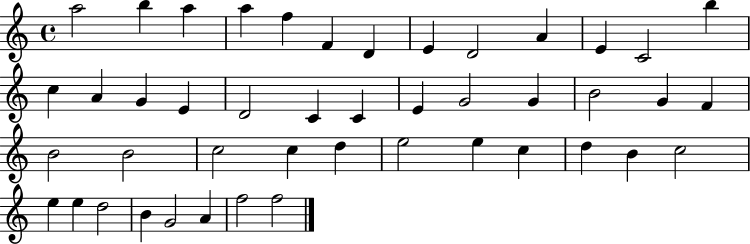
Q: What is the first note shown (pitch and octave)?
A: A5